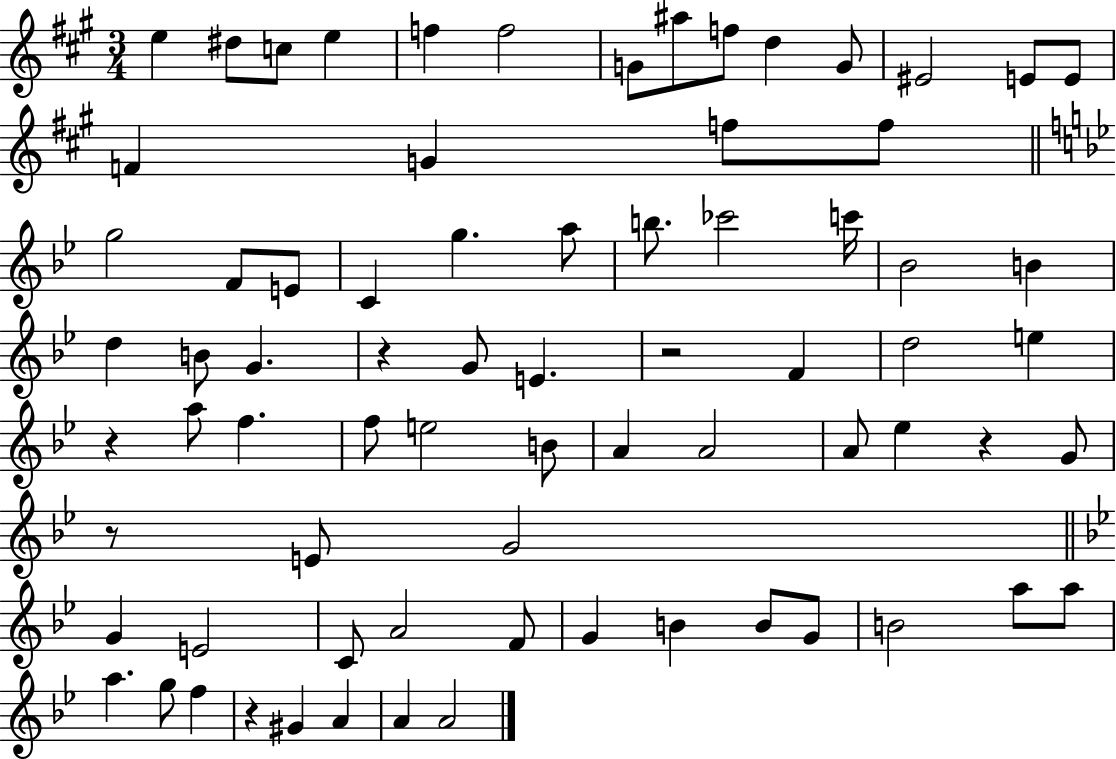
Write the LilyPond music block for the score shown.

{
  \clef treble
  \numericTimeSignature
  \time 3/4
  \key a \major
  e''4 dis''8 c''8 e''4 | f''4 f''2 | g'8 ais''8 f''8 d''4 g'8 | eis'2 e'8 e'8 | \break f'4 g'4 f''8 f''8 | \bar "||" \break \key bes \major g''2 f'8 e'8 | c'4 g''4. a''8 | b''8. ces'''2 c'''16 | bes'2 b'4 | \break d''4 b'8 g'4. | r4 g'8 e'4. | r2 f'4 | d''2 e''4 | \break r4 a''8 f''4. | f''8 e''2 b'8 | a'4 a'2 | a'8 ees''4 r4 g'8 | \break r8 e'8 g'2 | \bar "||" \break \key bes \major g'4 e'2 | c'8 a'2 f'8 | g'4 b'4 b'8 g'8 | b'2 a''8 a''8 | \break a''4. g''8 f''4 | r4 gis'4 a'4 | a'4 a'2 | \bar "|."
}